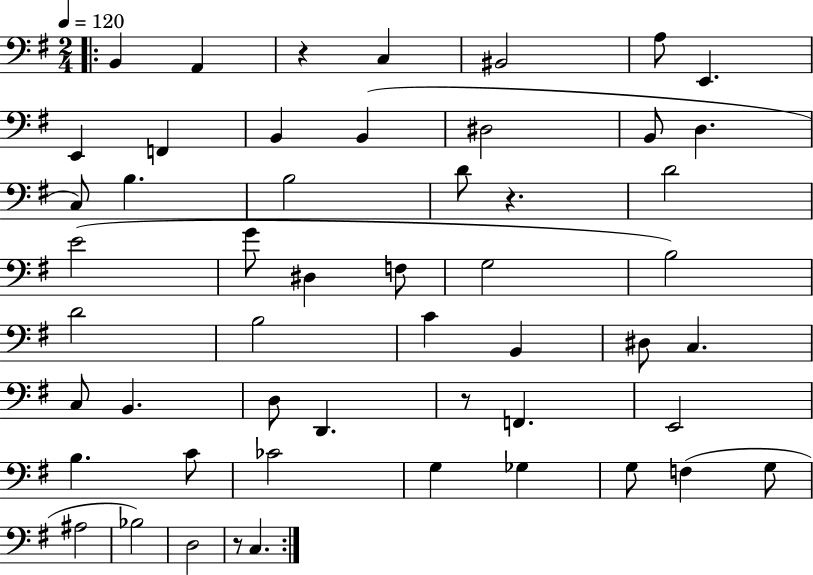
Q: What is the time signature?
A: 2/4